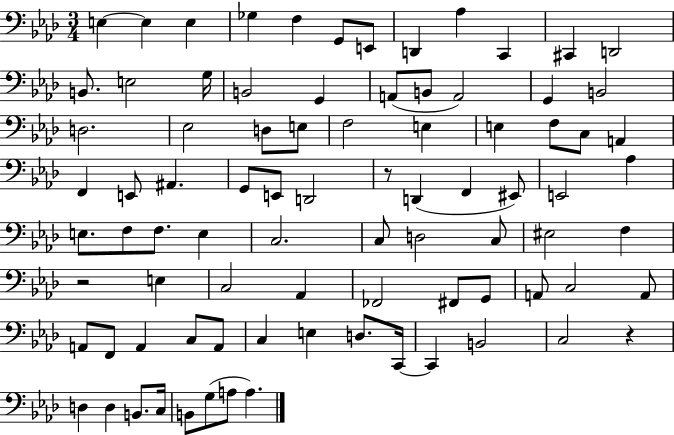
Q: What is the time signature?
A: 3/4